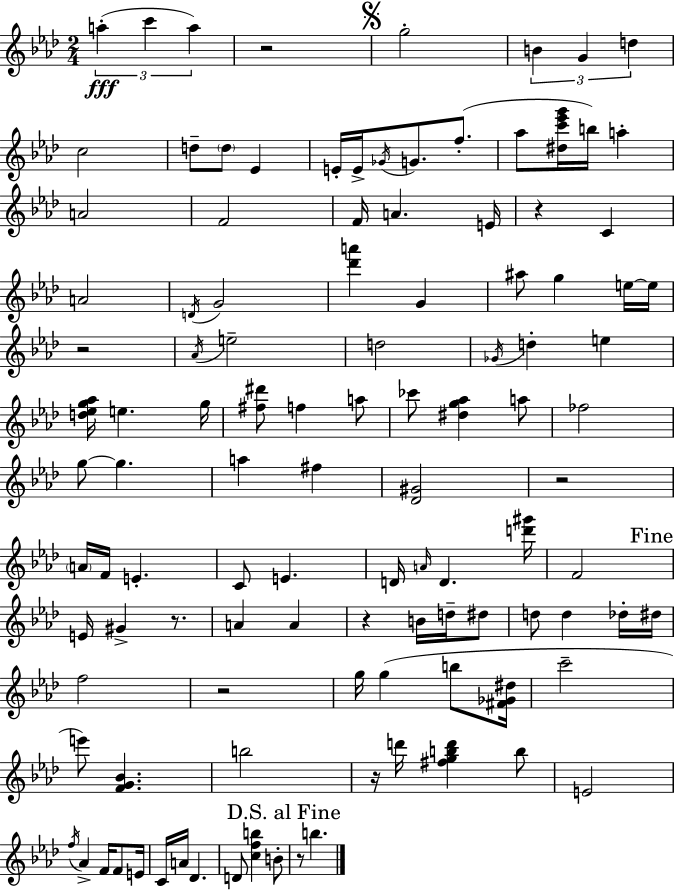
X:1
T:
M:2/4
L:1/8
K:Fm
(3(!fff!.=a2 c'2 =a2) | z4 !segno!| .g4 | (3=B2 G2 =d2 |
c4 | !tenuto!=d =d E2 | .=E/2 !accent!=E/2 {/_G/2} =G3/2 (.f3/2 | a [^dc'e'g']/2 =b/2) .=a2 |
=A4 | F4 | F/2 =A3 =E/2 | z2 C2 |
=A4 | {/=D/2} G4 | [d'=a']2 G2 | ^a g2 =e/2- =e/2 |
z4 | {/A/2} !tenuto!=e4 | =d4 | {/_G/2} .=d2 =e2 |
[=dega]/2 =e3 g/2 | [^f^d'] =f2 =a | _c' [^dga]2 =a | _f4 |
g- g3 | =a2 ^f2 | [D^G]4 | z4 |
=A/2 F/2 .=E3 | C =E3 | =D/2 {=A/2} =D3 [=d'^g']/2 | F4 "^Fine"|
=E/2 !accent!^G2 z3/2 | =A2 =A2 | z2 =B/2 !tenuto!=d/2 ^d | =d =d2 ._d/2 ^d/2 |
f4 | z4 | g/2 (g2 =b [^F_G^d]/2 | !tenuto!c'4 |
=e') [FGB]3 | =b4 | z/2 =d'/2 [^fg=b=d']2 =b | =E4 |
{/f/2} !accent!A2 F/2 F =E/2 | C/2 =A/2 D3 | =D [cf=b]2 .=B | z =b3 "^D.S. al Fine"|]